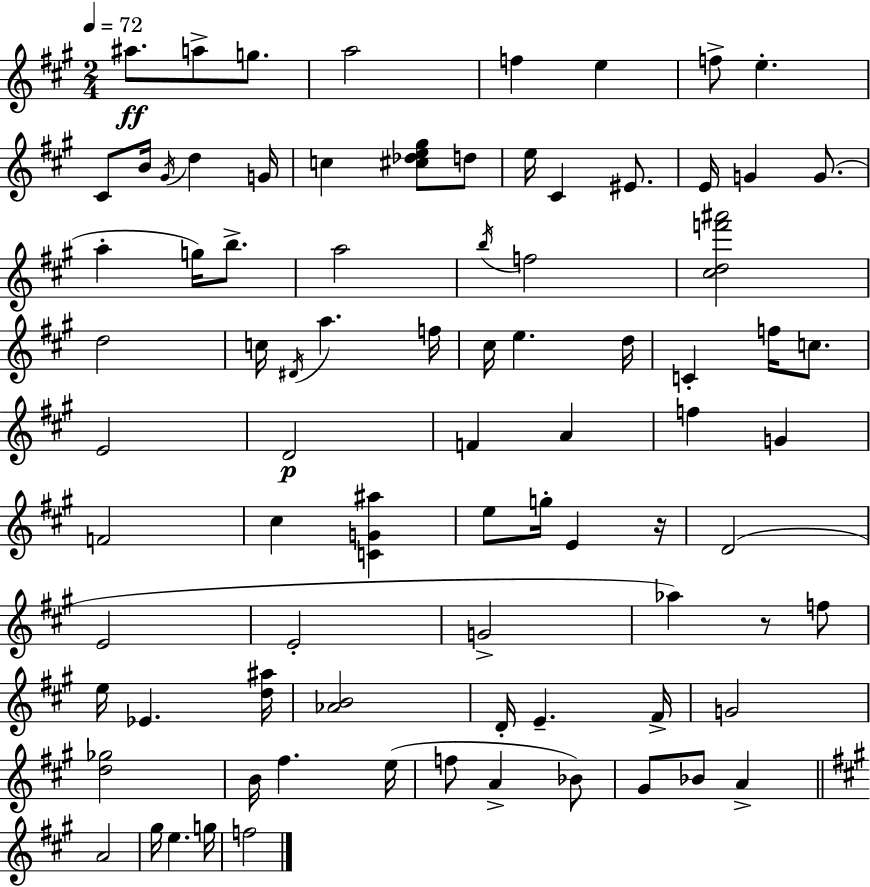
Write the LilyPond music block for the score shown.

{
  \clef treble
  \numericTimeSignature
  \time 2/4
  \key a \major
  \tempo 4 = 72
  ais''8.\ff a''8-> g''8. | a''2 | f''4 e''4 | f''8-> e''4.-. | \break cis'8 b'16 \acciaccatura { gis'16 } d''4 g'16 | c''4 <cis'' des'' e'' gis''>8 d''8 | e''16 cis'4 eis'8. | e'16 g'4 g'8.( | \break a''4-. g''16) b''8.-> | a''2 | \acciaccatura { b''16 } f''2 | <cis'' d'' f''' ais'''>2 | \break d''2 | c''16 \acciaccatura { dis'16 } a''4. f''16 | cis''16 e''4. d''16 | c'4-. f''16 c''8. | \break e'2 | d'2\p | f'4 a'4 | f''4 g'4 | \break f'2 | cis''4 <c' g' ais''>4 | e''8 g''16-. e'4 r16 | d'2( | \break e'2 | e'2-. | g'2-> | aes''4) r8 f''8 | \break e''16 ees'4. <d'' ais''>16 | <aes' b'>2 | d'16-. e'4.-- fis'16-> | g'2 | \break <d'' ges''>2 | b'16 fis''4. e''16( | f''8 a'4-> bes'8) | gis'8 bes'8 a'4-> | \break \bar "||" \break \key a \major a'2 | gis''16 e''4. g''16 | f''2 | \bar "|."
}